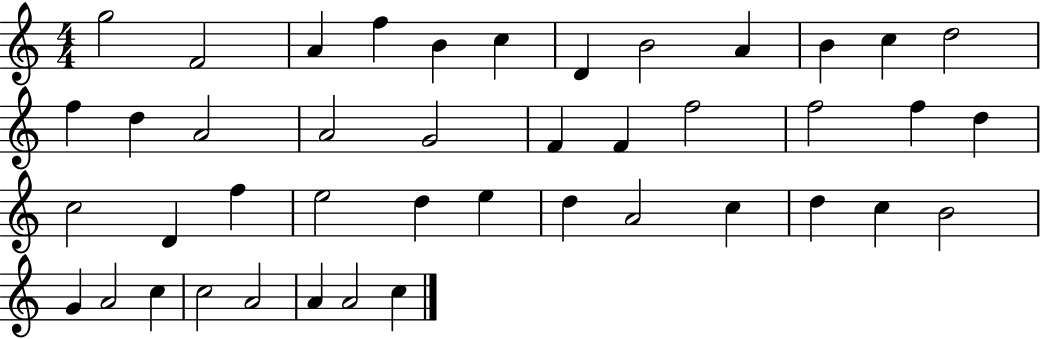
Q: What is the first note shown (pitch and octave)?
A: G5